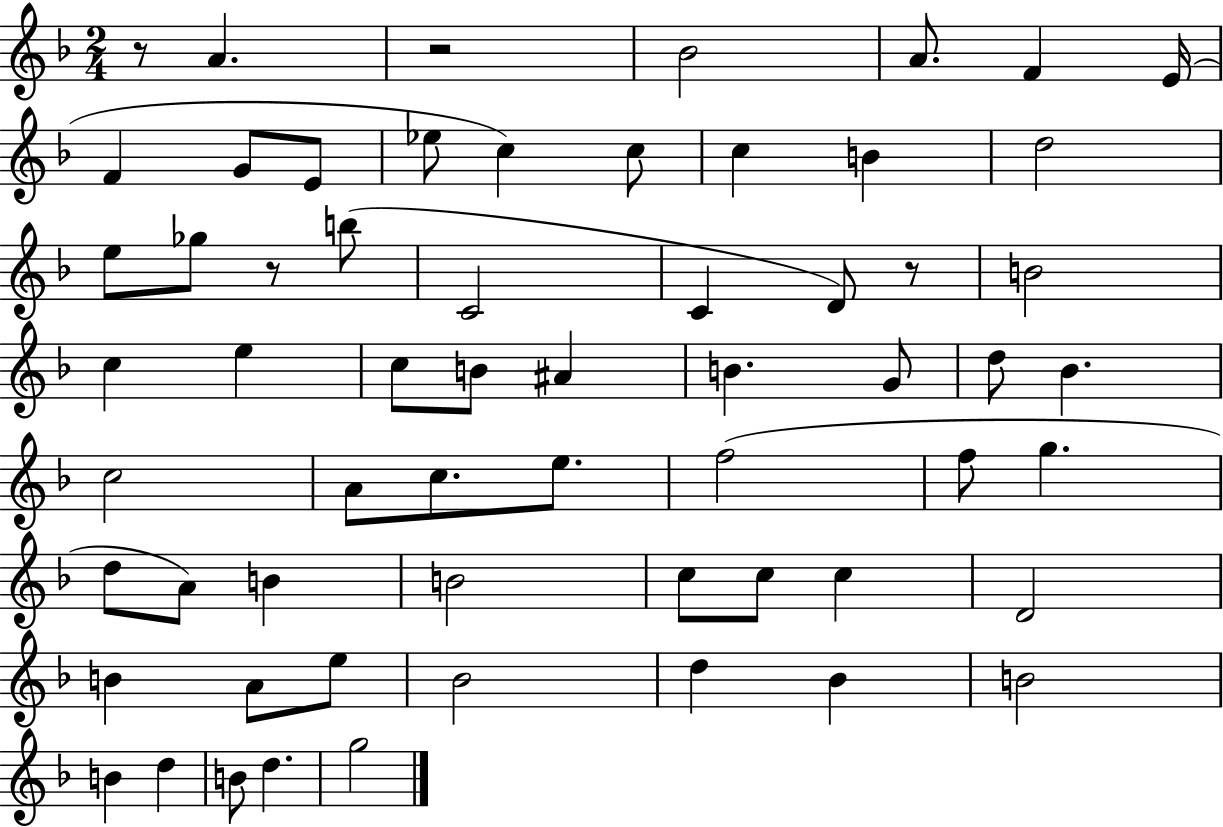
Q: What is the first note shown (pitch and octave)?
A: A4